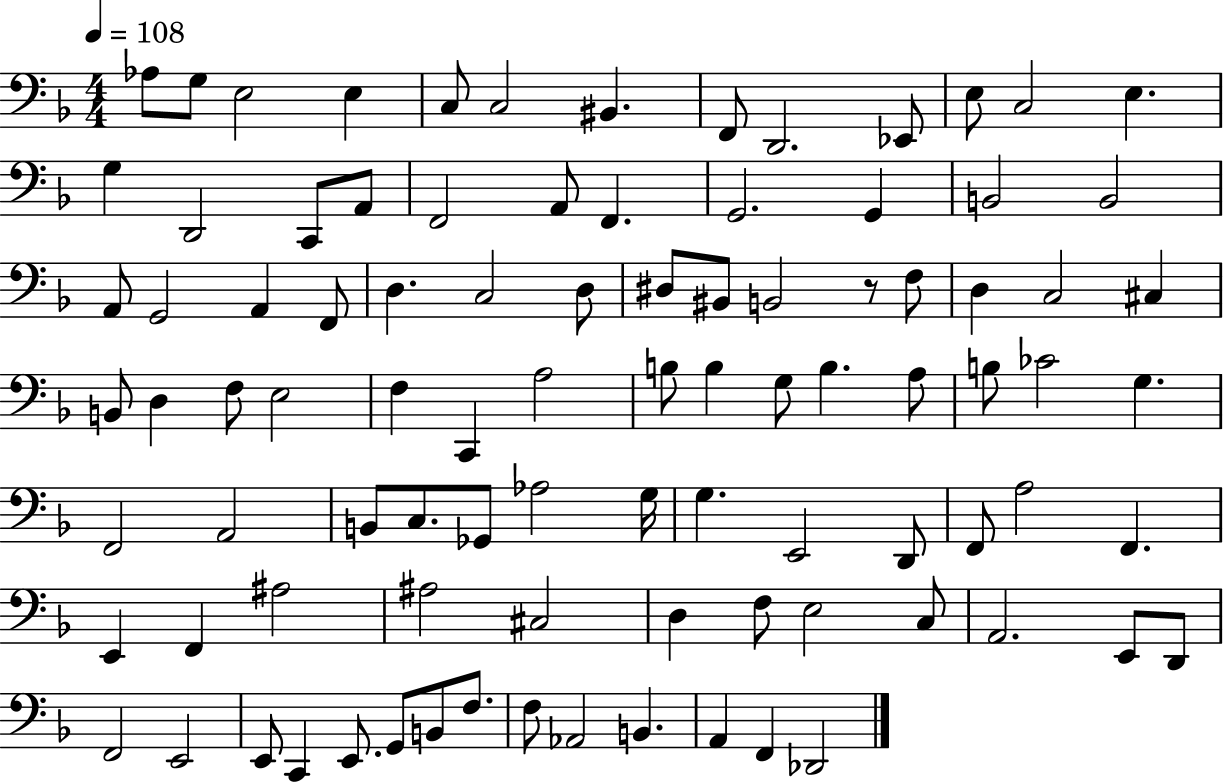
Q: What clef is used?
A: bass